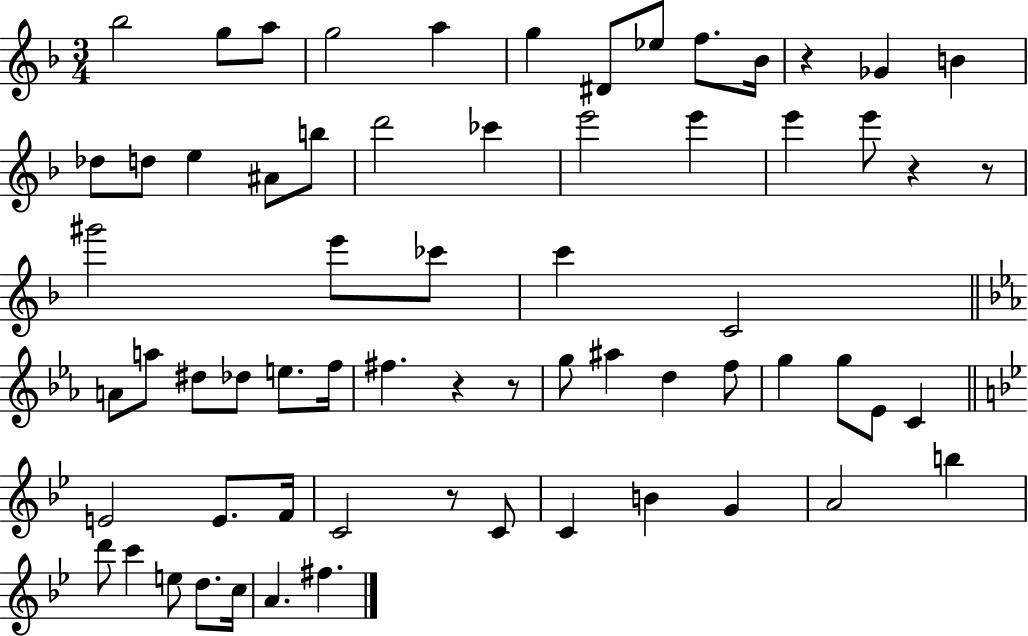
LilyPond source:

{
  \clef treble
  \numericTimeSignature
  \time 3/4
  \key f \major
  bes''2 g''8 a''8 | g''2 a''4 | g''4 dis'8 ees''8 f''8. bes'16 | r4 ges'4 b'4 | \break des''8 d''8 e''4 ais'8 b''8 | d'''2 ces'''4 | e'''2 e'''4 | e'''4 e'''8 r4 r8 | \break gis'''2 e'''8 ces'''8 | c'''4 c'2 | \bar "||" \break \key ees \major a'8 a''8 dis''8 des''8 e''8. f''16 | fis''4. r4 r8 | g''8 ais''4 d''4 f''8 | g''4 g''8 ees'8 c'4 | \break \bar "||" \break \key bes \major e'2 e'8. f'16 | c'2 r8 c'8 | c'4 b'4 g'4 | a'2 b''4 | \break d'''8 c'''4 e''8 d''8. c''16 | a'4. fis''4. | \bar "|."
}